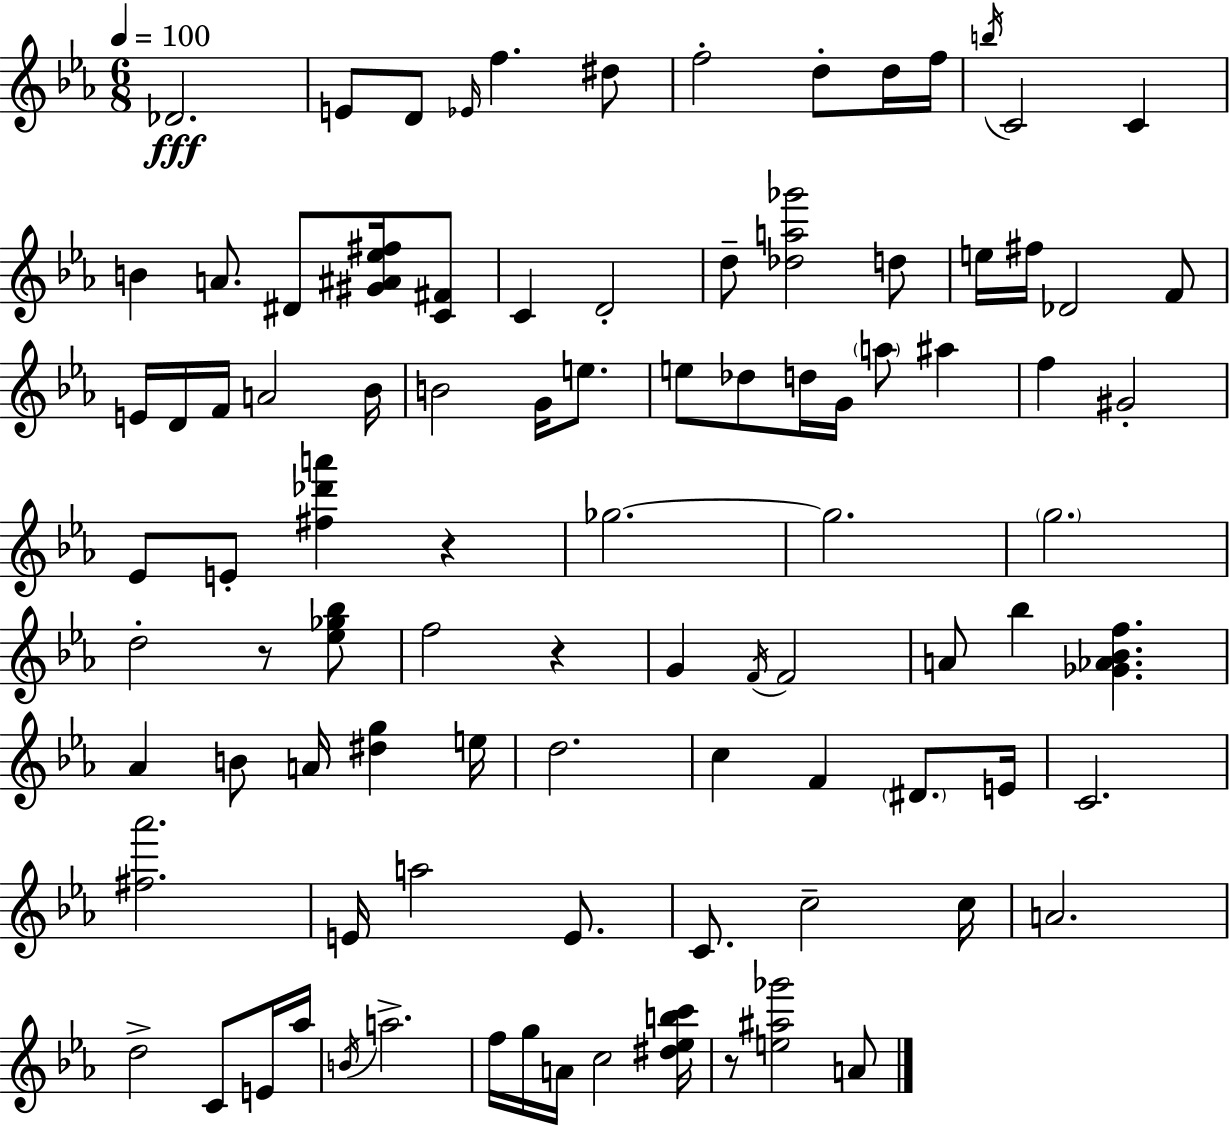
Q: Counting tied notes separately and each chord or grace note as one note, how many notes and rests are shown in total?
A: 94